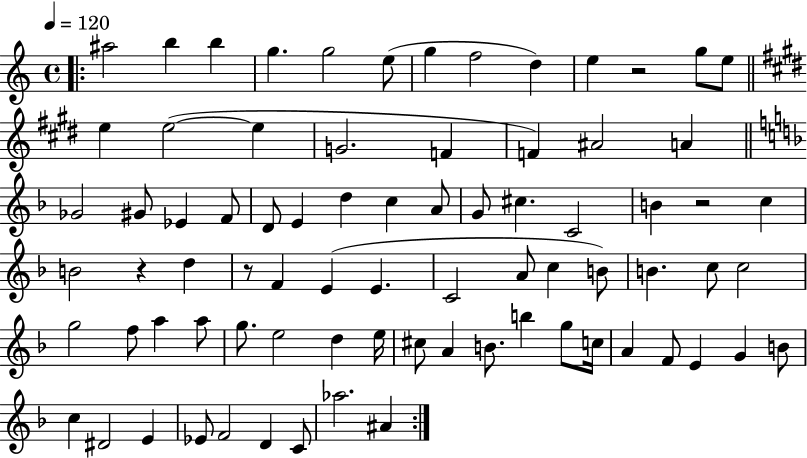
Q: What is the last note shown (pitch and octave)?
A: A#4